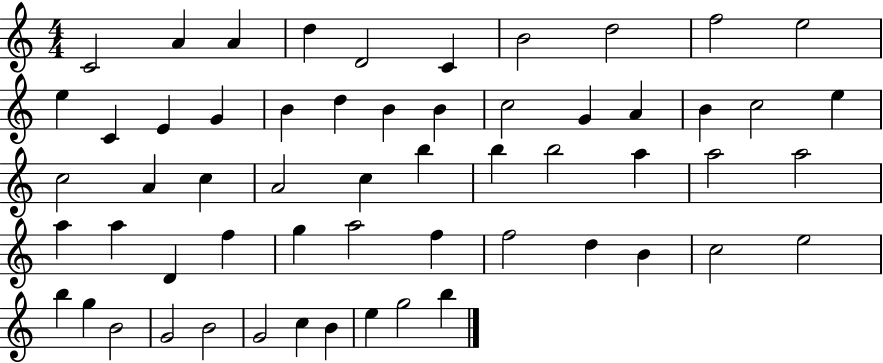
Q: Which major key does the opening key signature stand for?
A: C major